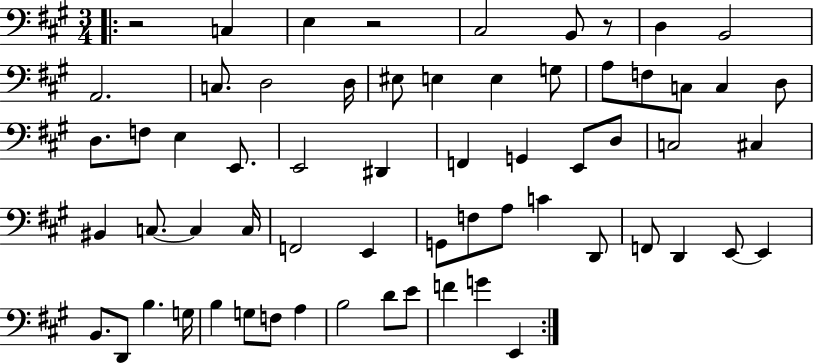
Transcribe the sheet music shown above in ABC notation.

X:1
T:
M:3/4
L:1/8
K:A clef=bass
|: z4 =C,2 | E,2 z4 | C,4 B,, z | D,2 B,,4 |
A,,6 | =C,3/2 D,4 D,/2 | ^E, =E,2 =E,2 =G, | A, =F, =C, =C,2 D, |
D,3/2 =F, E,2 E,,3/2 | E,,4 ^D,,2 | =F,,2 =G,,2 E,, D, | =C,4 ^C,2 |
^B,,2 =C,3/2- =C,2 =C,/2 | =F,,4 E,,2 | =G,, =F, A, =C2 D,, | =F,, D,,2 E,,- E,,2 |
B,,3/2 D,, B,3 =G,/2 | B,2 =G, =F, A,2 | B,4 D E | =F2 =G2 E,,2 :|